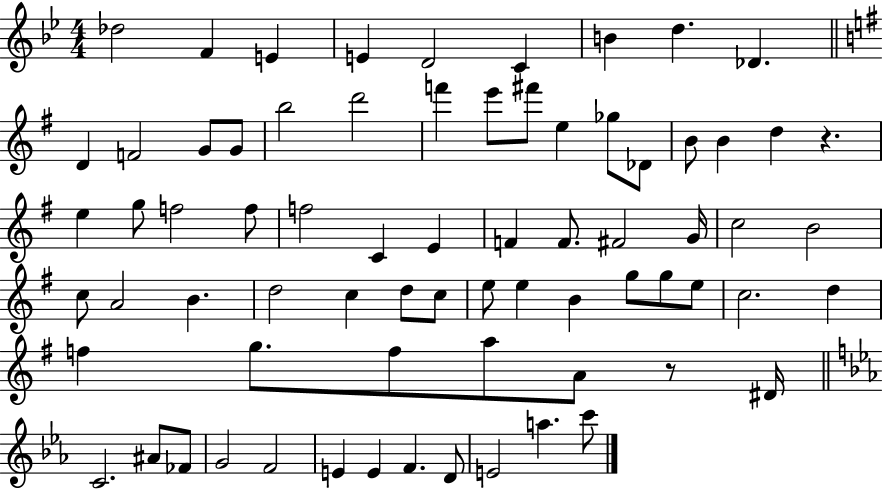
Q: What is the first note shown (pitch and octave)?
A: Db5